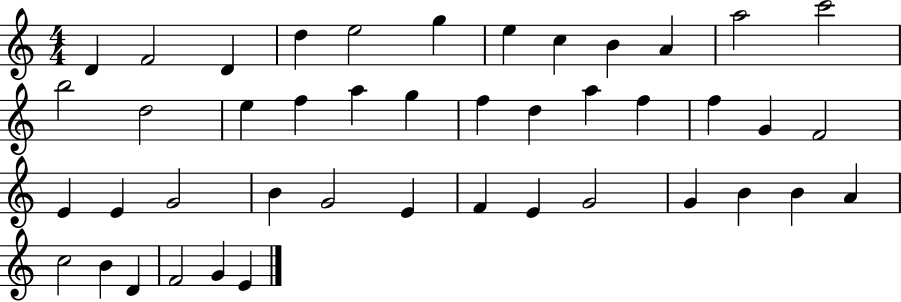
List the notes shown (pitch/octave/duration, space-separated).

D4/q F4/h D4/q D5/q E5/h G5/q E5/q C5/q B4/q A4/q A5/h C6/h B5/h D5/h E5/q F5/q A5/q G5/q F5/q D5/q A5/q F5/q F5/q G4/q F4/h E4/q E4/q G4/h B4/q G4/h E4/q F4/q E4/q G4/h G4/q B4/q B4/q A4/q C5/h B4/q D4/q F4/h G4/q E4/q